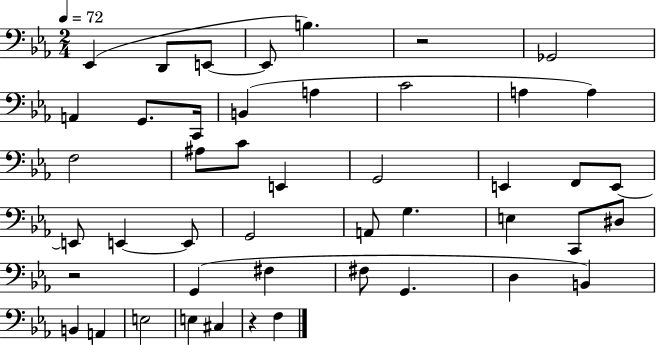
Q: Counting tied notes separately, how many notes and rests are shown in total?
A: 46